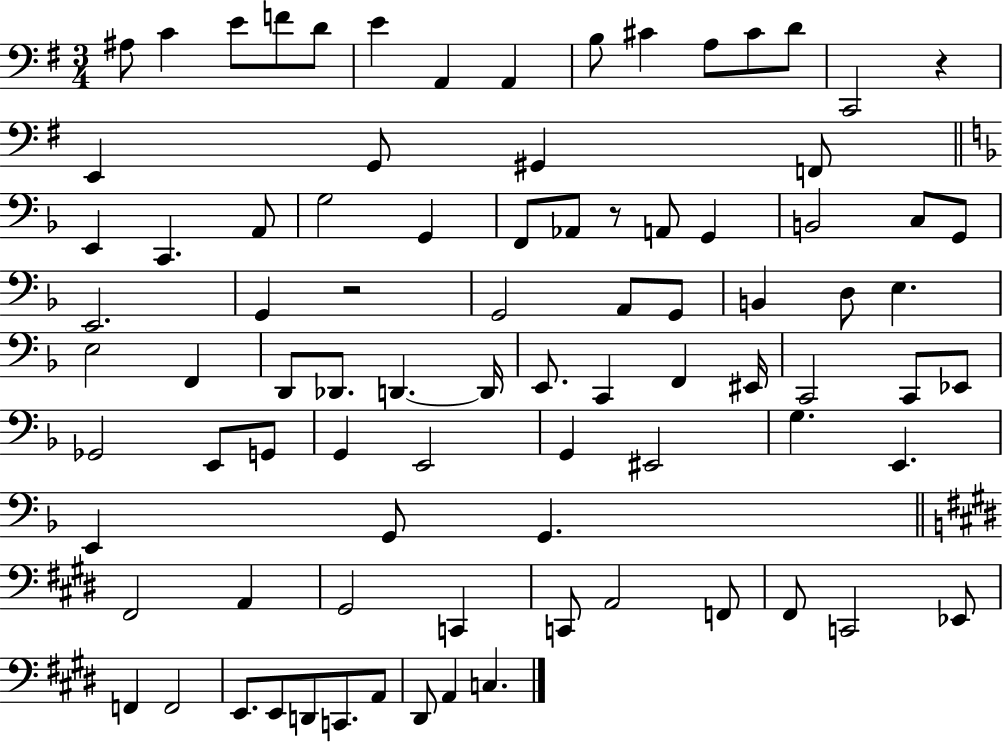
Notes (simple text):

A#3/e C4/q E4/e F4/e D4/e E4/q A2/q A2/q B3/e C#4/q A3/e C#4/e D4/e C2/h R/q E2/q G2/e G#2/q F2/e E2/q C2/q. A2/e G3/h G2/q F2/e Ab2/e R/e A2/e G2/q B2/h C3/e G2/e E2/h. G2/q R/h G2/h A2/e G2/e B2/q D3/e E3/q. E3/h F2/q D2/e Db2/e. D2/q. D2/s E2/e. C2/q F2/q E#2/s C2/h C2/e Eb2/e Gb2/h E2/e G2/e G2/q E2/h G2/q E#2/h G3/q. E2/q. E2/q G2/e G2/q. F#2/h A2/q G#2/h C2/q C2/e A2/h F2/e F#2/e C2/h Eb2/e F2/q F2/h E2/e. E2/e D2/e C2/e. A2/e D#2/e A2/q C3/q.